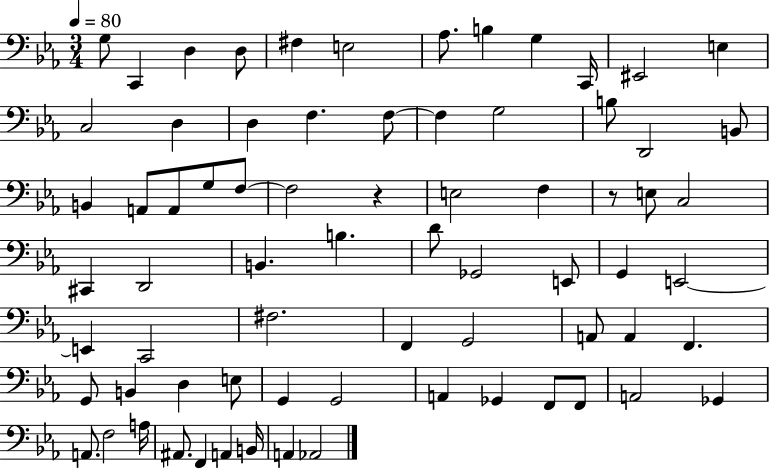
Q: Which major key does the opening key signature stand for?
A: Eb major